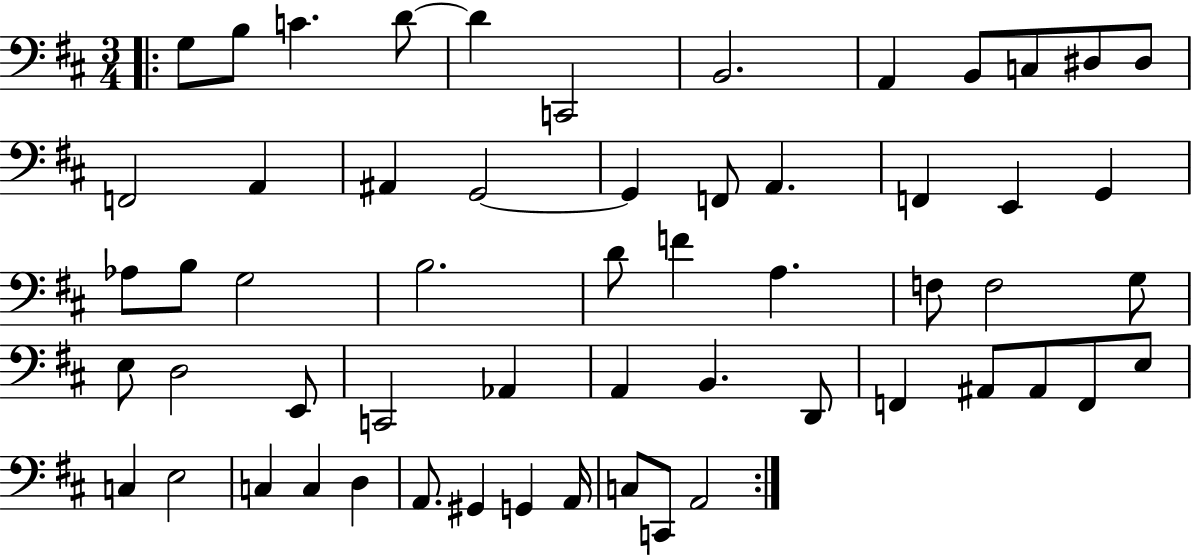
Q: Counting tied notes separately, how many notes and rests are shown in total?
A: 57